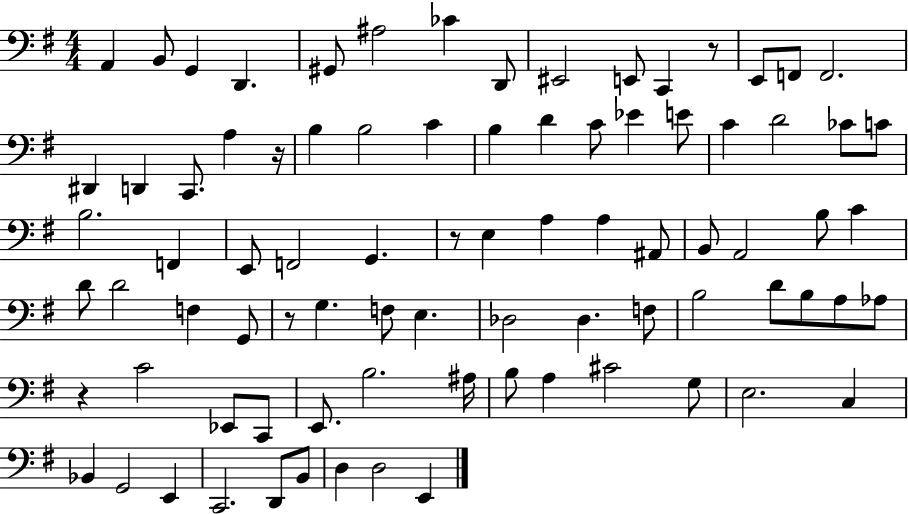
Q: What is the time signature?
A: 4/4